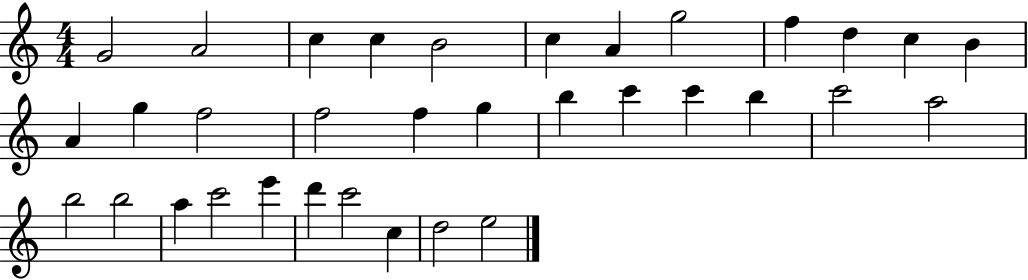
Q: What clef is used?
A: treble